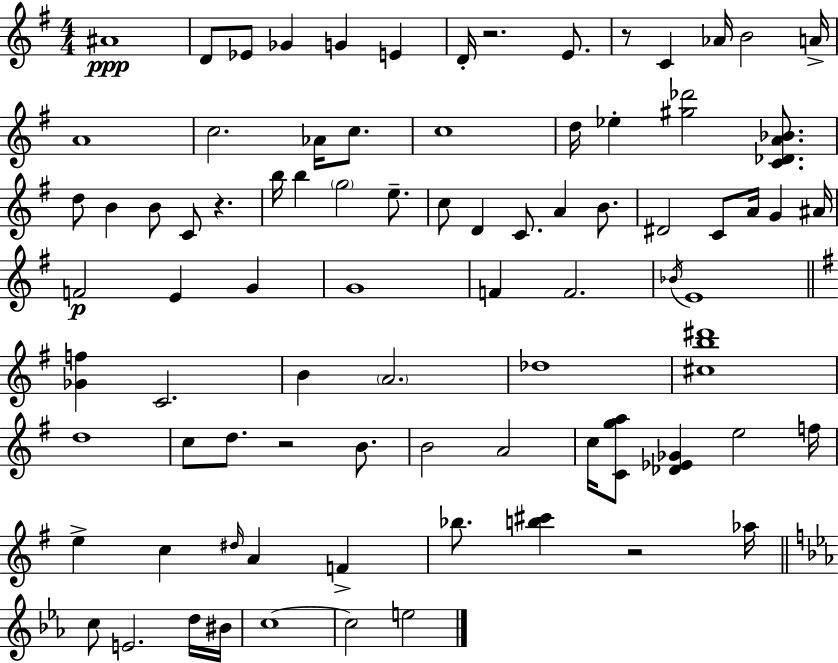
{
  \clef treble
  \numericTimeSignature
  \time 4/4
  \key g \major
  ais'1\ppp | d'8 ees'8 ges'4 g'4 e'4 | d'16-. r2. e'8. | r8 c'4 aes'16 b'2 a'16-> | \break a'1 | c''2. aes'16 c''8. | c''1 | d''16 ees''4-. <gis'' des'''>2 <c' des' a' bes'>8. | \break d''8 b'4 b'8 c'8 r4. | b''16 b''4 \parenthesize g''2 e''8.-- | c''8 d'4 c'8. a'4 b'8. | dis'2 c'8 a'16 g'4 ais'16 | \break f'2\p e'4 g'4 | g'1 | f'4 f'2. | \acciaccatura { bes'16 } e'1 | \break \bar "||" \break \key e \minor <ges' f''>4 c'2. | b'4 \parenthesize a'2. | des''1 | <cis'' b'' dis'''>1 | \break d''1 | c''8 d''8. r2 b'8. | b'2 a'2 | c''16 <c' g'' a''>8 <des' ees' ges'>4 e''2 f''16 | \break e''4-> c''4 \grace { dis''16 } a'4 f'4-> | bes''8. <b'' cis'''>4 r2 aes''16 | \bar "||" \break \key c \minor c''8 e'2. d''16 bis'16 | c''1~ | c''2 e''2 | \bar "|."
}